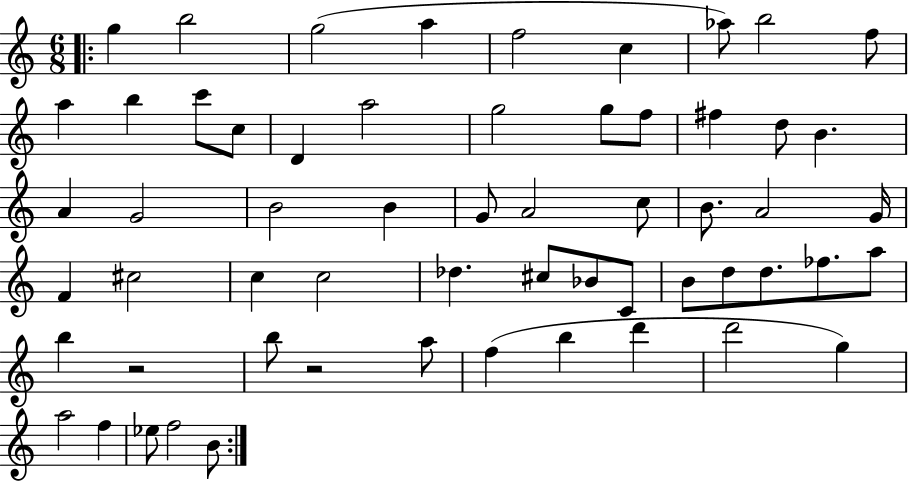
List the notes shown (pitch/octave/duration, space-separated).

G5/q B5/h G5/h A5/q F5/h C5/q Ab5/e B5/h F5/e A5/q B5/q C6/e C5/e D4/q A5/h G5/h G5/e F5/e F#5/q D5/e B4/q. A4/q G4/h B4/h B4/q G4/e A4/h C5/e B4/e. A4/h G4/s F4/q C#5/h C5/q C5/h Db5/q. C#5/e Bb4/e C4/e B4/e D5/e D5/e. Fb5/e. A5/e B5/q R/h B5/e R/h A5/e F5/q B5/q D6/q D6/h G5/q A5/h F5/q Eb5/e F5/h B4/e